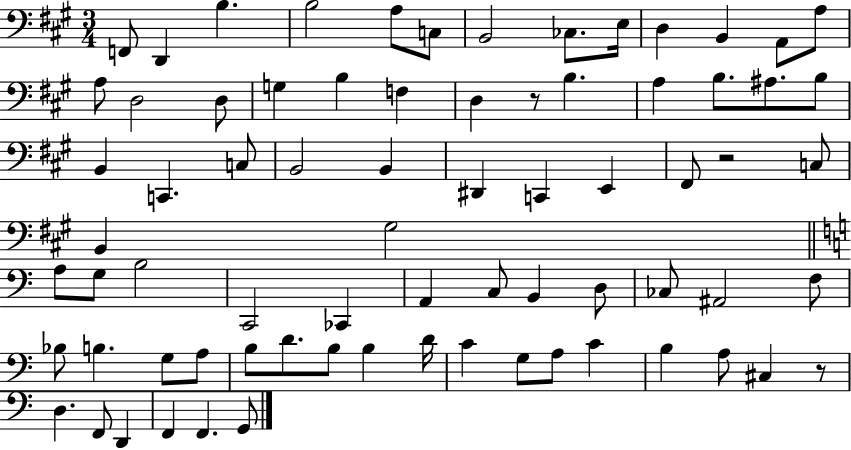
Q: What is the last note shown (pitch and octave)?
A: G2